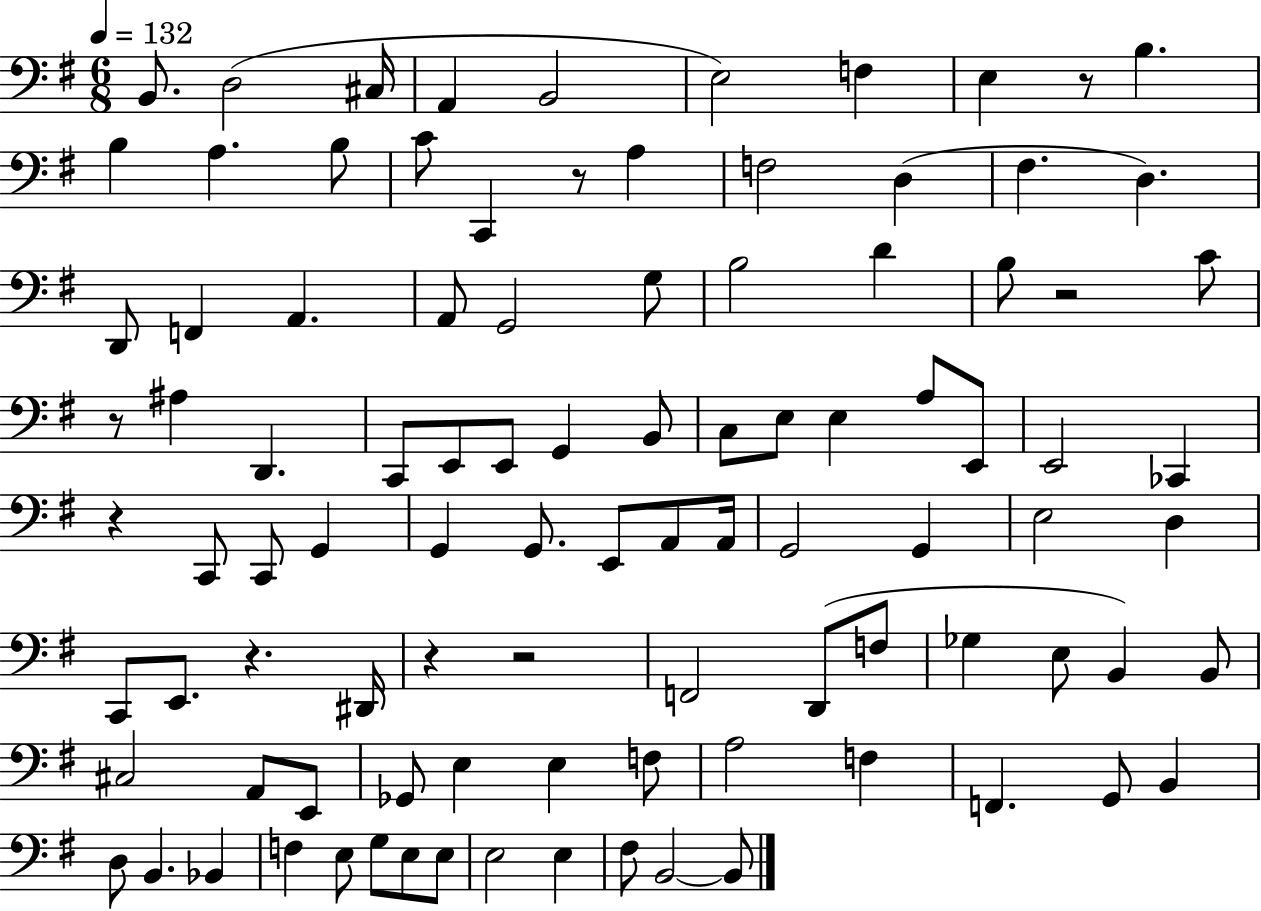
X:1
T:
M:6/8
L:1/8
Q:1/4=132
K:G clef=bass
B,,3/2 (D,4 ^C,/2 | A,,2 B,,4 | E,4) =F,2 | E,2 z B,3 |
B,2 A,3 B, | C C,,2 z A,2 | =F,4 (D,2 | F,3 D,3) |
D,, =F,,2 A,,3 | A,, G,,4 G, | B,4 D2 | B, z4 C |
z ^A,2 D,,3 | C,, E,, E,, G,,2 B,, | C, E, E,2 A, E,, | E,,4 _C,,2 |
z2 C,, C,, G,,2 | G,,2 G,,3/2 E,, A,, A,,/2 | G,,4 G,,2 | E,4 D,2 |
C,, E,,3/2 z3 ^D,,/2 | z2 z4 | =F,,4 (D,, =F, | _G,2 E, B,,2) B,, |
^C,4 A,, E,, | _G,, E,2 E,2 =F, | A,4 =F,2 | =F,,3 G,, B,,2 |
D, B,,3 _B,,2 | =F,2 E, G, E, E, | E,4 E,2 | F, B,,4- B,, |]